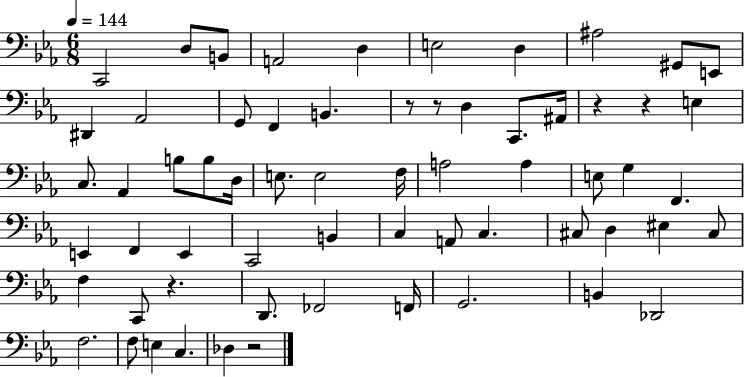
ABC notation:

X:1
T:
M:6/8
L:1/8
Q:1/4=144
K:Eb clef=bass
C,,4 D, =B,, | =A,,4 D,2 | =E,4 D,2 | ^A,4 ^G,, =E,, |
^D,,2 A,,4 | G,, F,,2 =B,,3 | z z D,2 C,,3/2 ^A,,/2 | z2 z2 =E,2 |
C,3/2 A,,2 =B, =B, D,/2 | =E,3/2 =E,4 F,/2 | =A,4 =A,2 | =E, G,2 F,,3 |
=E,,2 F,,2 =E,,2 | C,,4 =B,,2 | C,2 =A,, C,3 | ^C, D,2 ^E,2 ^C, |
F,2 C,, z3 | D,,3/2 _F,,4 =F,,/2 | G,,6 | =B,,2 _D,,4 |
F,6 | F, =E,2 C,3 | _D,2 z4 |]